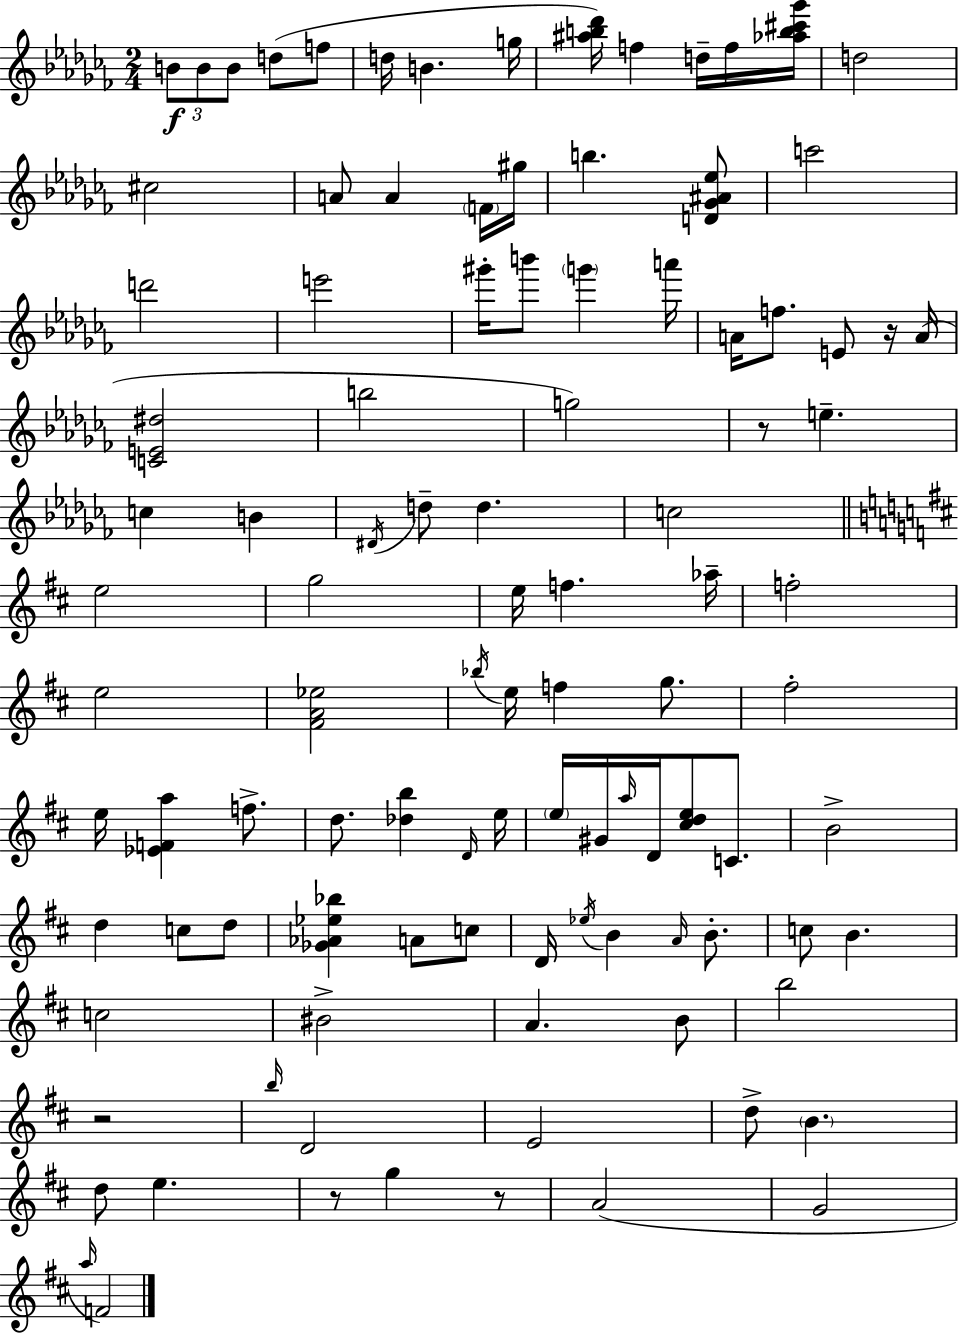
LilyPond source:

{
  \clef treble
  \numericTimeSignature
  \time 2/4
  \key aes \minor
  \tuplet 3/2 { b'8\f b'8 b'8 } d''8( f''8 | d''16 b'4. g''16 | <ais'' b'' des'''>16) f''4 d''16-- f''16 <aes'' b'' cis''' ges'''>16 | d''2 | \break cis''2 | a'8 a'4 \parenthesize f'16 gis''16 | b''4. <d' ges' ais' ees''>8 | c'''2 | \break d'''2 | e'''2 | gis'''16-. b'''8 \parenthesize g'''4 a'''16 | a'16 f''8. e'8 r16 a'16( | \break <c' e' dis''>2 | b''2 | g''2) | r8 e''4.-- | \break c''4 b'4 | \acciaccatura { dis'16 } d''8-- d''4. | c''2 | \bar "||" \break \key b \minor e''2 | g''2 | e''16 f''4. aes''16-- | f''2-. | \break e''2 | <fis' a' ees''>2 | \acciaccatura { bes''16 } e''16 f''4 g''8. | fis''2-. | \break e''16 <ees' f' a''>4 f''8.-> | d''8. <des'' b''>4 \grace { d'16 } e''16 | \parenthesize e''16 gis'16 \grace { a''16 } d'16 <cis'' d'' e''>8 c'8. | b'2-> | \break d''4 c''8 d''8 | <ges' aes' ees'' bes''>4 a'8 c''8 | d'16 \acciaccatura { ees''16 } b'4 \grace { a'16 } b'8.-. | c''8 b'4. | \break c''2 | bis'2-> | a'4. b'8 | b''2 | \break r2 | \grace { b''16 } d'2 | e'2 | d''8-> \parenthesize b'4. | \break d''8 e''4. | r8 g''4 r8 | a'2( | g'2 | \break \grace { a''16 } f'2) | \bar "|."
}